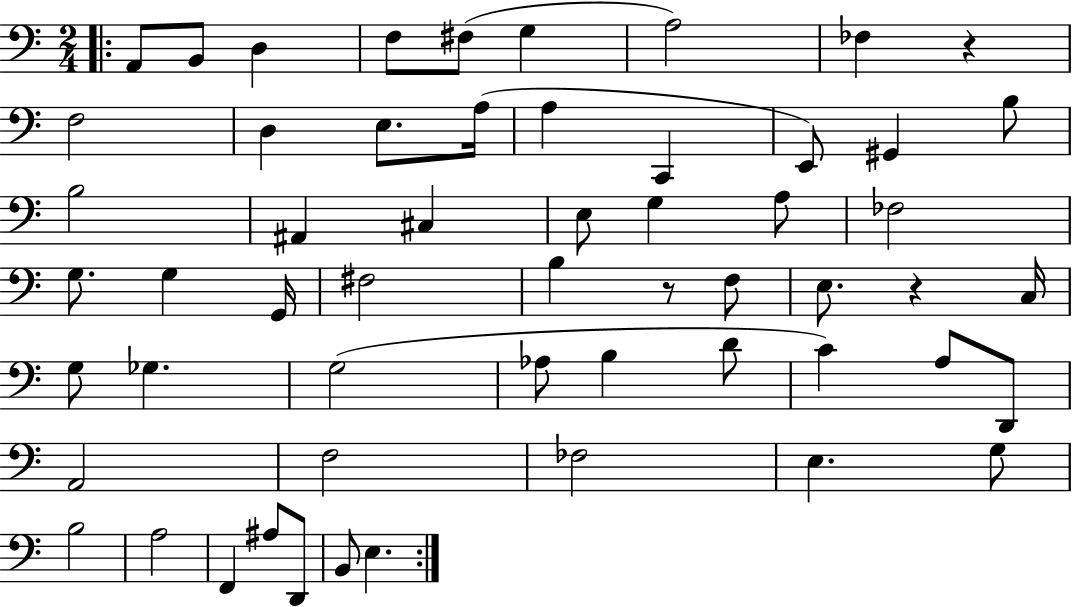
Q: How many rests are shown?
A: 3